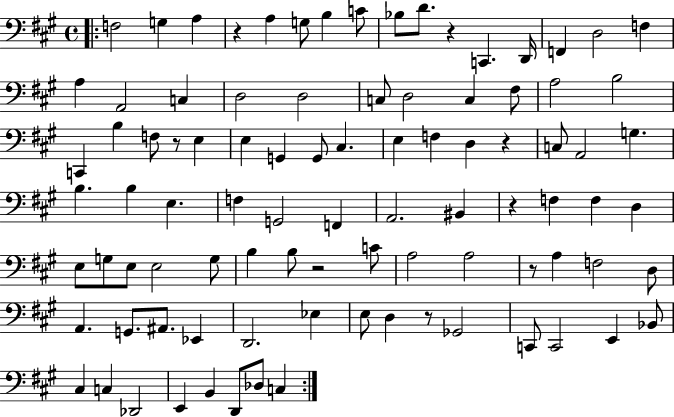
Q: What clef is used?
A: bass